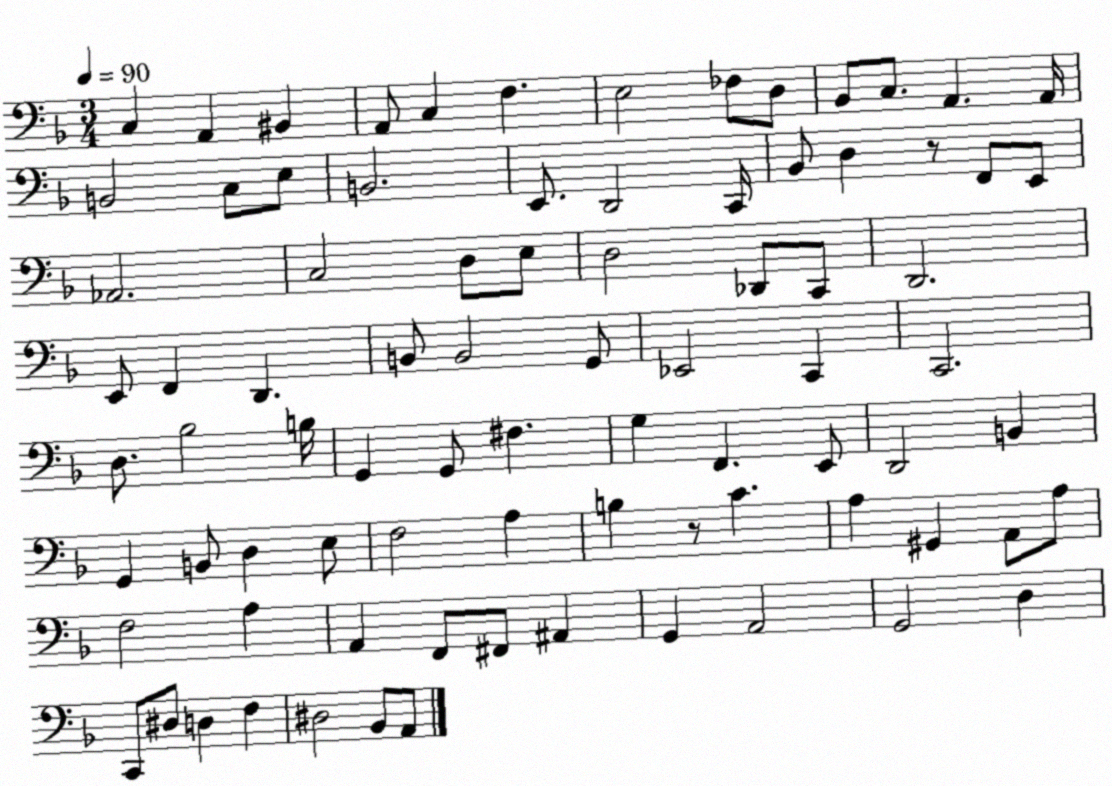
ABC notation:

X:1
T:
M:3/4
L:1/8
Q:1/4=90
K:F clef=bass
C,2 A,,2 ^B,,2 | A,, C,2 F,3 | E,4 _F, D, | B,, C,3/2 A,,3 A,,/2 |
=B,,4 C, E, | =B,,6 | E,,3/2 D,,4 C,,/2 | B,, D,2 z F,, E,, |
_A,,6 | C,4 D, E, | D,4 _D,, C,, | D,,6 |
E,, F,,2 D,,3 | =B,, =B,,4 G,, | _E,,4 C,,2 | C,,6 |
D,3/2 B,4 =B,/2 | G,,2 G,, ^F,3 | G,2 F,,3 E,, | D,,4 =B,,2 |
G,,2 =B,, D,2 E, | F,4 A,2 | =B,2 z C3 | A,2 ^G,,2 A,, A, |
F,4 A,2 | A,,2 F,, ^F,, ^A,,2 | G,,2 A,,4 | G,,4 D,2 |
C,, ^D, =D,2 F,2 | ^D,4 B,, A,, |]